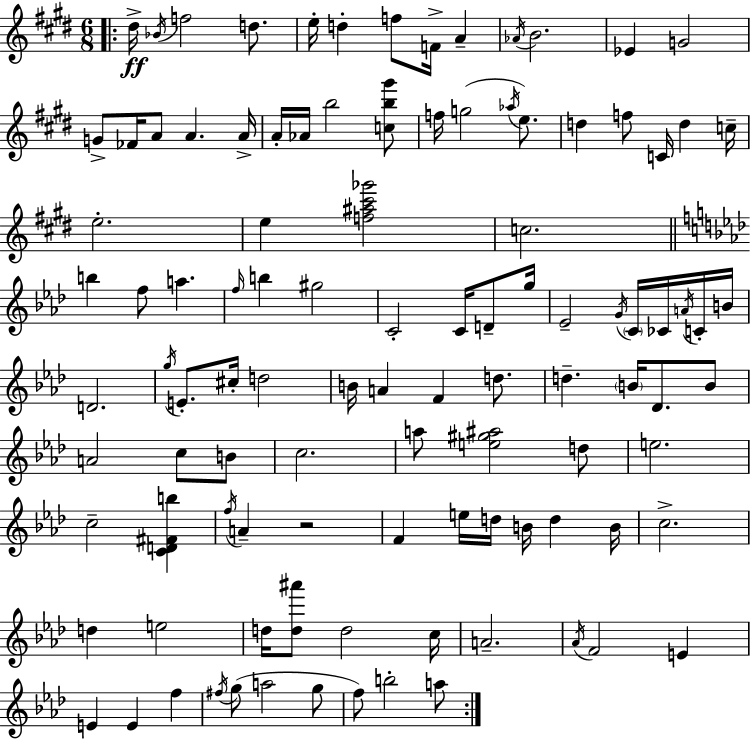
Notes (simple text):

D#5/s {Bb4/s} F5/h D5/e. E5/s D5/q F5/e F4/s A4/q {Ab4/s} B4/h. Eb4/q G4/h G4/e Fb4/s A4/e A4/q. A4/s A4/s Ab4/s B5/h [C5,B5,G#6]/e F5/s G5/h {Ab5/s} E5/e. D5/q F5/e C4/s D5/q C5/s E5/h. E5/q [F5,A#5,C#6,Gb6]/h C5/h. B5/q F5/e A5/q. {F5/s} B5/q G#5/h C4/h C4/s D4/e G5/s Eb4/h {G4/s} C4/s Cb4/s {A4/s} C4/s B4/s D4/h. {G5/s} E4/e. C#5/s D5/h B4/s A4/q F4/q D5/e. D5/q. B4/s Db4/e. B4/e A4/h C5/e B4/e C5/h. A5/e [E5,G#5,A#5]/h D5/e E5/h. C5/h [C4,D4,F#4,B5]/q {F5/s} A4/q R/h F4/q E5/s D5/s B4/s D5/q B4/s C5/h. D5/q E5/h D5/s [D5,A#6]/e D5/h C5/s A4/h. {Ab4/s} F4/h E4/q E4/q E4/q F5/q {F#5/s} G5/e A5/h G5/e F5/e B5/h A5/e